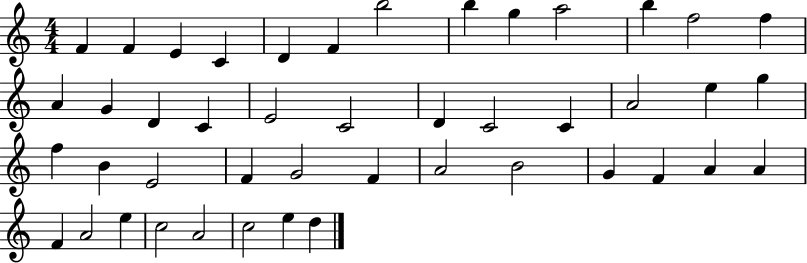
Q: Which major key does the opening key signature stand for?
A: C major